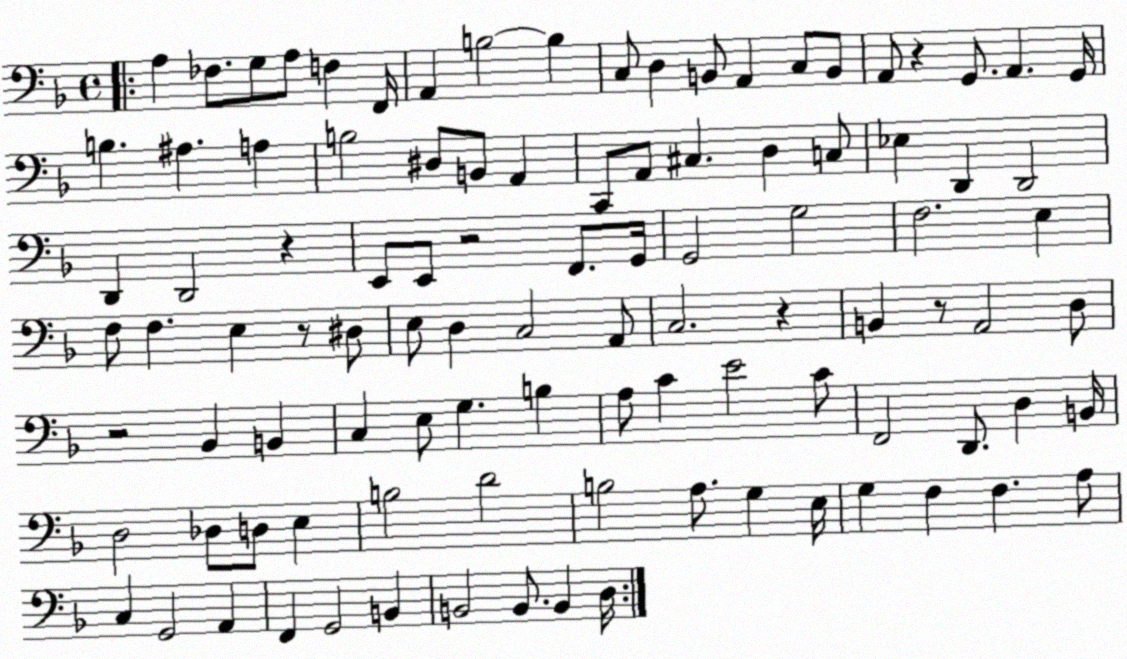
X:1
T:
M:C
L:1/8
K:F clef=bass
|: A,2 _F,3/2 G, A, =F,2 =F,,/2 | A,,2 =B,4- =B,2 | C, D,2 =B,, A,,2 C, =B,, | A,, z2 G,,3/2 A,,3 G,,/2 |
=B,3 ^A,3 =A,2 | =B,4 ^D, =B,, A,,2 | C,, A,, ^C,3 D,2 =C, | _E,2 D,,2 D,,4 |
D,,2 D,,4 z2 | E,, E,, z4 F,,3/2 G,,/2 | G,,4 G,4 | F,6 E,2 |
F, F,3 E,2 z ^D, | E, D,2 C,4 A,, | C,6 z2 | =B,,2 z A,,4 D, |
z4 B,,2 =B,,2 | C,2 E, G,3 =B,2 | A, C2 E4 C | F,,4 D,,3/2 D,2 =B,,/2 |
D,4 _D, =D, E,2 | =B,4 D4 | =B,4 A,3/2 G,2 E,/2 | G,2 F,2 F,3 A, |
C,2 G,,4 A,,2 | F,,2 G,,4 =B,,2 | =B,,4 =B,,3/2 =B,,2 D,/2 :|